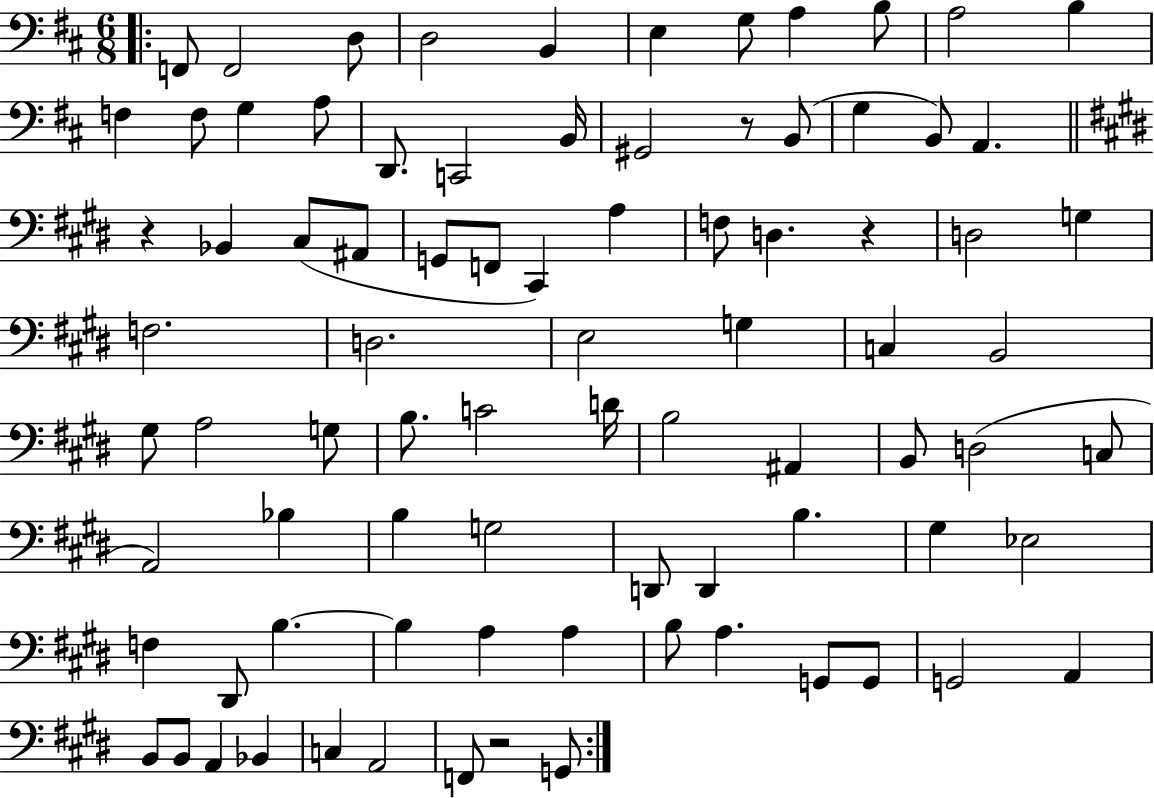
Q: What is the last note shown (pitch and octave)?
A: G2